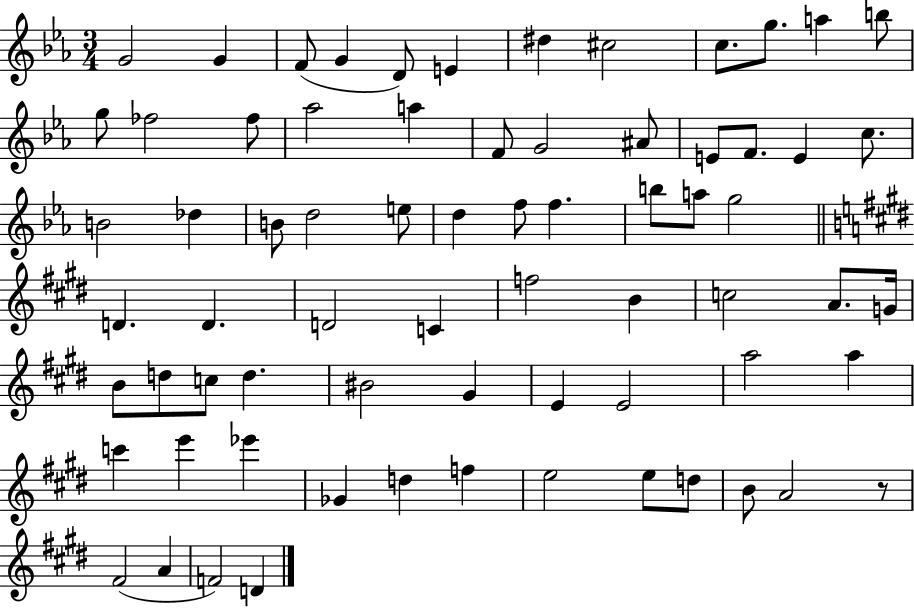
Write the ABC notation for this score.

X:1
T:
M:3/4
L:1/8
K:Eb
G4 G2 | (F G2 D) =E2 | ^d2 ^c4 | c3/2 g3/2 =a2 =b |
g _f4 _f | a4 =a2 | F G4 ^A | =E F3/2 =E2 c3/2 |
=B4 _d2 | =B d4 =e | d2 f f3 | =b =a g4 ||
K:E
=D3 =D3 | =D4 =C2 | =f4 B2 | =c4 A3/2 =G/2 |
B =d =c =d3 | ^B4 G2 | E2 E4 | a4 a2 |
=c'2 e'2 _e'2 | _G2 =d2 =f2 | e4 e =d | B A4 z |
(F4 A2 | =F4) =D2 |]